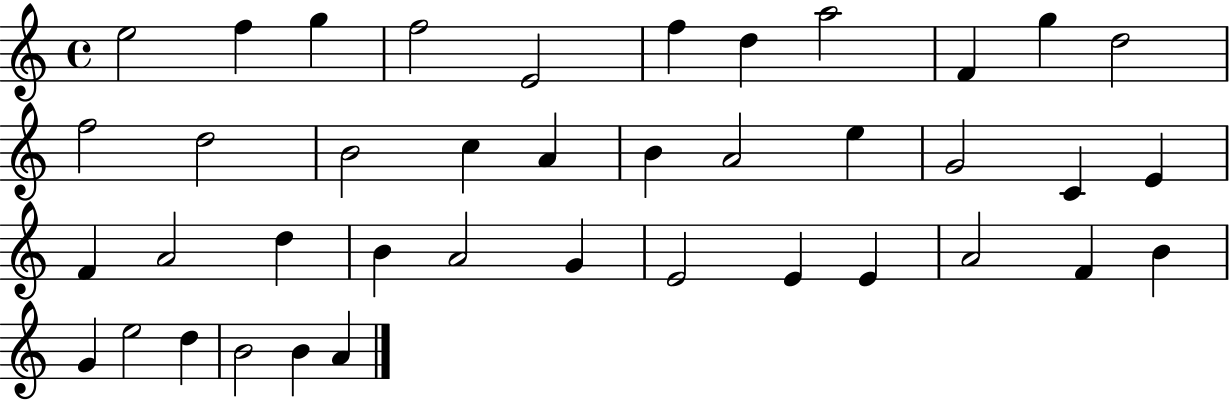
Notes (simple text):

E5/h F5/q G5/q F5/h E4/h F5/q D5/q A5/h F4/q G5/q D5/h F5/h D5/h B4/h C5/q A4/q B4/q A4/h E5/q G4/h C4/q E4/q F4/q A4/h D5/q B4/q A4/h G4/q E4/h E4/q E4/q A4/h F4/q B4/q G4/q E5/h D5/q B4/h B4/q A4/q